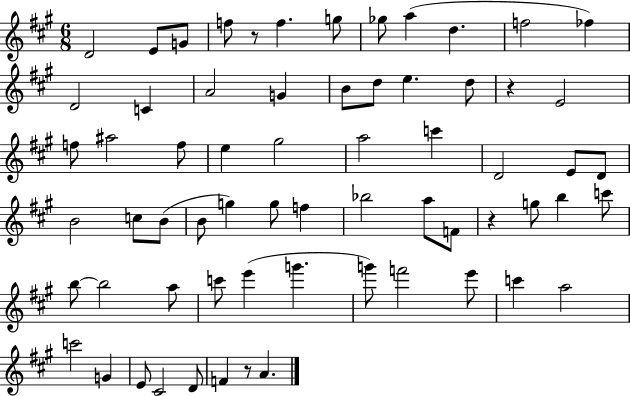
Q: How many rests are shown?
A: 4